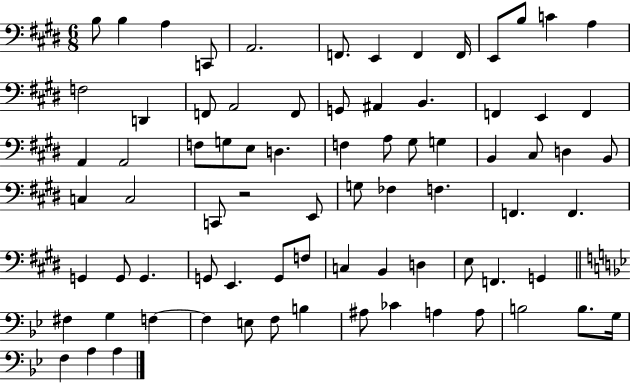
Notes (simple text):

B3/e B3/q A3/q C2/e A2/h. F2/e. E2/q F2/q F2/s E2/e B3/e C4/q A3/q F3/h D2/q F2/e A2/h F2/e G2/e A#2/q B2/q. F2/q E2/q F2/q A2/q A2/h F3/e G3/e E3/e D3/q. F3/q A3/e G#3/e G3/q B2/q C#3/e D3/q B2/e C3/q C3/h C2/e R/h E2/e G3/e Fb3/q F3/q. F2/q. F2/q. G2/q G2/e G2/q. G2/e E2/q. G2/e F3/e C3/q B2/q D3/q E3/e F2/q. G2/q F#3/q G3/q F3/q F3/q E3/e F3/e B3/q A#3/e Cb4/q A3/q A3/e B3/h B3/e. G3/s F3/q A3/q A3/q